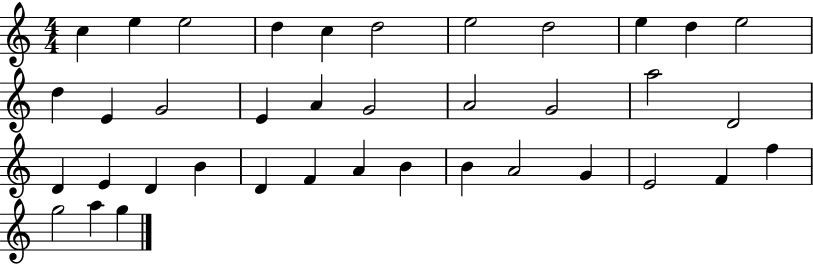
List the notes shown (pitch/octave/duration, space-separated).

C5/q E5/q E5/h D5/q C5/q D5/h E5/h D5/h E5/q D5/q E5/h D5/q E4/q G4/h E4/q A4/q G4/h A4/h G4/h A5/h D4/h D4/q E4/q D4/q B4/q D4/q F4/q A4/q B4/q B4/q A4/h G4/q E4/h F4/q F5/q G5/h A5/q G5/q